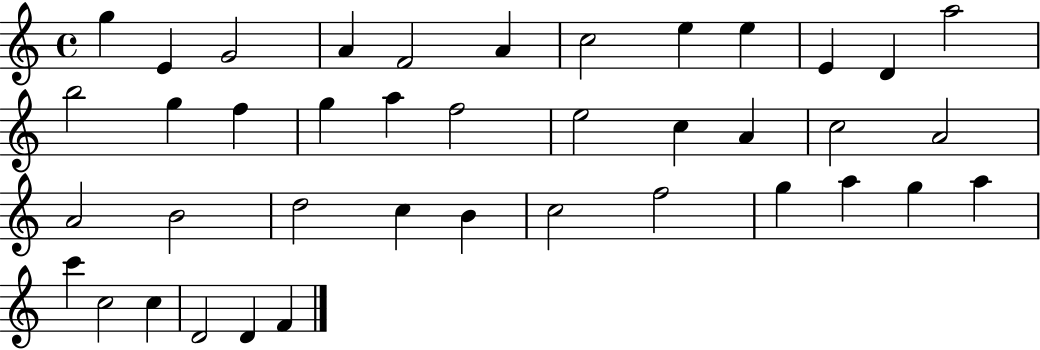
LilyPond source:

{
  \clef treble
  \time 4/4
  \defaultTimeSignature
  \key c \major
  g''4 e'4 g'2 | a'4 f'2 a'4 | c''2 e''4 e''4 | e'4 d'4 a''2 | \break b''2 g''4 f''4 | g''4 a''4 f''2 | e''2 c''4 a'4 | c''2 a'2 | \break a'2 b'2 | d''2 c''4 b'4 | c''2 f''2 | g''4 a''4 g''4 a''4 | \break c'''4 c''2 c''4 | d'2 d'4 f'4 | \bar "|."
}